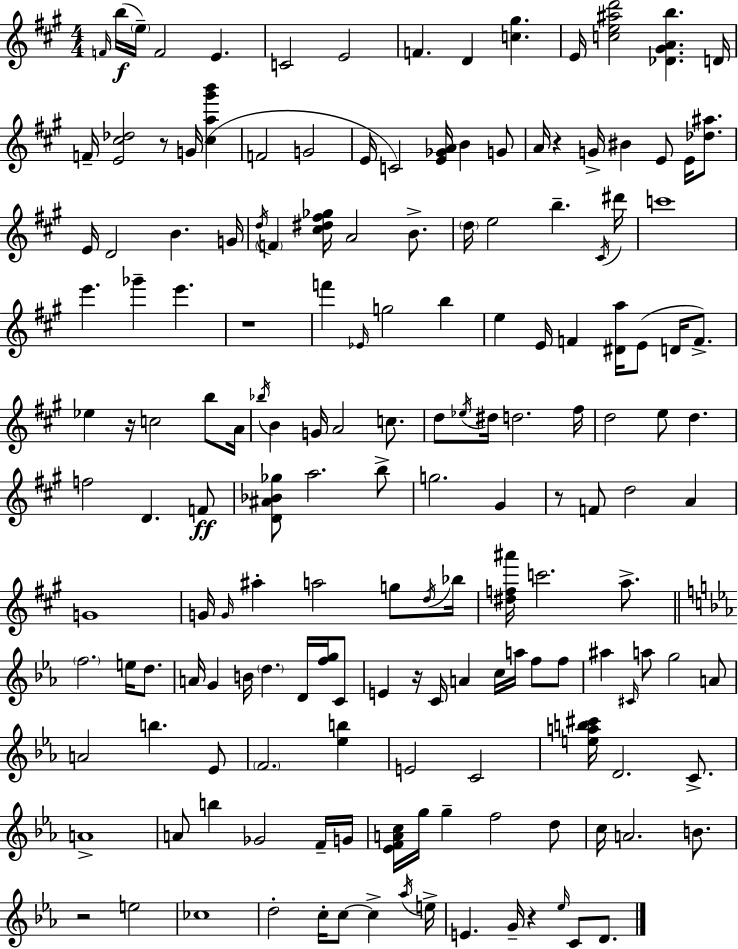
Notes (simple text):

{F4/s} B5/s E5/s F4/h E4/q. C4/h E4/h F4/q. D4/q [C5,G#5]/q. E4/s [C5,E5,A#5,D6]/h [Db4,G#4,A4,B5]/q. D4/s F4/s [E4,C#5,Db5]/h R/e G4/s [C#5,A5,G#6,B6]/q F4/h G4/h E4/s C4/h [E4,Gb4,A4]/s B4/q G4/e A4/s R/q G4/s B#4/q E4/e E4/s [Db5,A#5]/e. E4/s D4/h B4/q. G4/s {D5/s} F4/q [C#5,D#5,F#5,Gb5]/s A4/h B4/e. D5/s E5/h B5/q. {C#4/s} D#6/s C6/w E6/q. Gb6/q E6/q. R/w F6/q {Eb4/s} G5/h B5/q E5/q E4/s F4/q [D#4,A5]/s E4/e D4/s F4/e. Eb5/q R/s C5/h B5/e A4/s {Bb5/s} B4/q G4/s A4/h C5/e. D5/e {Eb5/s} D#5/s D5/h. F#5/s D5/h E5/e D5/q. F5/h D4/q. F4/e [D4,A#4,Bb4,Gb5]/e A5/h. B5/e G5/h. G#4/q R/e F4/e D5/h A4/q G4/w G4/s {G4/s} A#5/q A5/h G5/e {D5/s} Bb5/s [D#5,F5,A#6]/s C6/h. A5/e. F5/h. E5/s D5/e. A4/s G4/q B4/s D5/q. D4/s [F5,G5]/s C4/e E4/q R/s C4/s A4/q C5/s A5/s F5/e F5/e A#5/q {C#4/s} A5/e G5/h A4/e A4/h B5/q. Eb4/e F4/h. [Eb5,B5]/q E4/h C4/h [E5,A5,B5,C#6]/s D4/h. C4/e. A4/w A4/e B5/q Gb4/h F4/s G4/s [Eb4,F4,A4,C5]/s G5/s G5/q F5/h D5/e C5/s A4/h. B4/e. R/h E5/h Cb5/w D5/h C5/s C5/e C5/q {Ab5/s} E5/s E4/q. G4/s R/q {Eb5/s} C4/e D4/e.